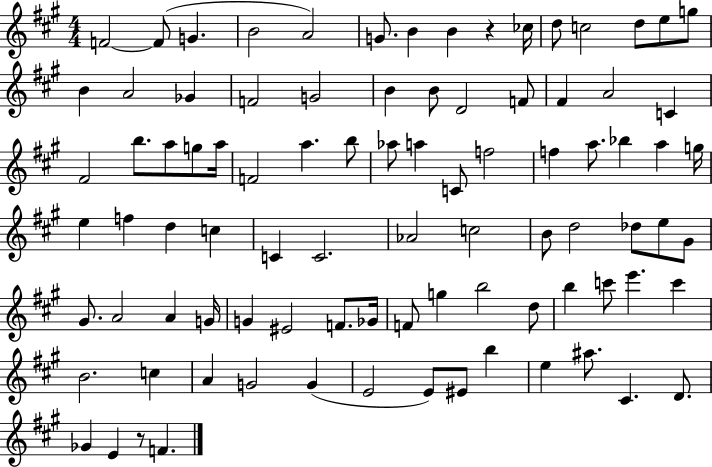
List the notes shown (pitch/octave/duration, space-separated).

F4/h F4/e G4/q. B4/h A4/h G4/e. B4/q B4/q R/q Cb5/s D5/e C5/h D5/e E5/e G5/e B4/q A4/h Gb4/q F4/h G4/h B4/q B4/e D4/h F4/e F#4/q A4/h C4/q F#4/h B5/e. A5/e G5/e A5/s F4/h A5/q. B5/e Ab5/e A5/q C4/e F5/h F5/q A5/e. Bb5/q A5/q G5/s E5/q F5/q D5/q C5/q C4/q C4/h. Ab4/h C5/h B4/e D5/h Db5/e E5/e G#4/e G#4/e. A4/h A4/q G4/s G4/q E#4/h F4/e. Gb4/s F4/e G5/q B5/h D5/e B5/q C6/e E6/q. C6/q B4/h. C5/q A4/q G4/h G4/q E4/h E4/e E#4/e B5/q E5/q A#5/e. C#4/q. D4/e. Gb4/q E4/q R/e F4/q.